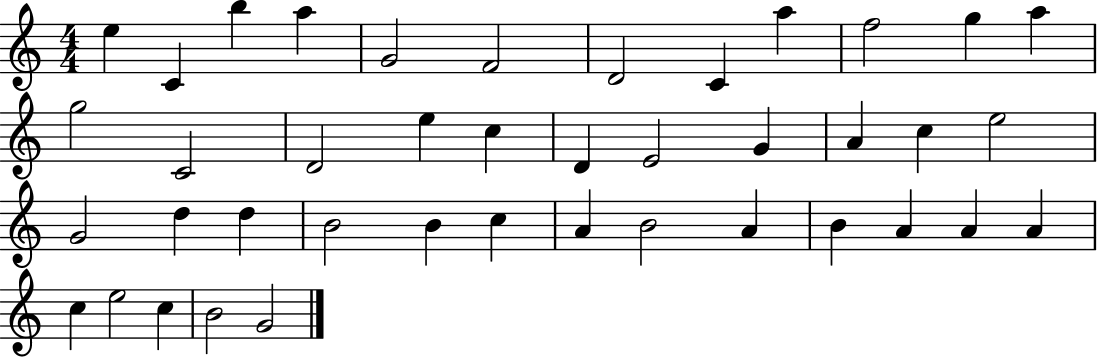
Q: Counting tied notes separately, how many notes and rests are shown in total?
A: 41